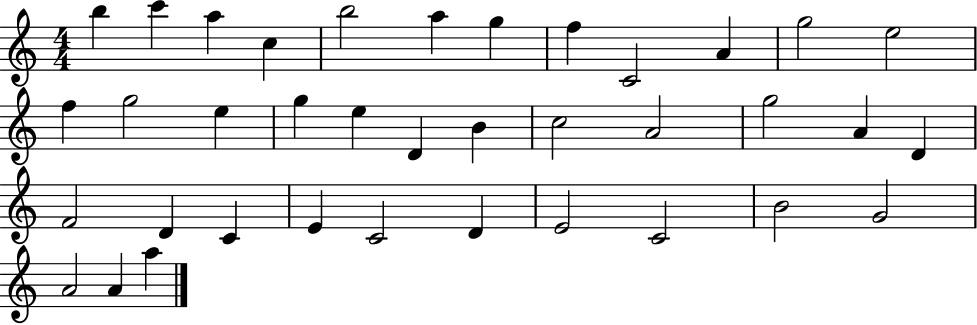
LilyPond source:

{
  \clef treble
  \numericTimeSignature
  \time 4/4
  \key c \major
  b''4 c'''4 a''4 c''4 | b''2 a''4 g''4 | f''4 c'2 a'4 | g''2 e''2 | \break f''4 g''2 e''4 | g''4 e''4 d'4 b'4 | c''2 a'2 | g''2 a'4 d'4 | \break f'2 d'4 c'4 | e'4 c'2 d'4 | e'2 c'2 | b'2 g'2 | \break a'2 a'4 a''4 | \bar "|."
}